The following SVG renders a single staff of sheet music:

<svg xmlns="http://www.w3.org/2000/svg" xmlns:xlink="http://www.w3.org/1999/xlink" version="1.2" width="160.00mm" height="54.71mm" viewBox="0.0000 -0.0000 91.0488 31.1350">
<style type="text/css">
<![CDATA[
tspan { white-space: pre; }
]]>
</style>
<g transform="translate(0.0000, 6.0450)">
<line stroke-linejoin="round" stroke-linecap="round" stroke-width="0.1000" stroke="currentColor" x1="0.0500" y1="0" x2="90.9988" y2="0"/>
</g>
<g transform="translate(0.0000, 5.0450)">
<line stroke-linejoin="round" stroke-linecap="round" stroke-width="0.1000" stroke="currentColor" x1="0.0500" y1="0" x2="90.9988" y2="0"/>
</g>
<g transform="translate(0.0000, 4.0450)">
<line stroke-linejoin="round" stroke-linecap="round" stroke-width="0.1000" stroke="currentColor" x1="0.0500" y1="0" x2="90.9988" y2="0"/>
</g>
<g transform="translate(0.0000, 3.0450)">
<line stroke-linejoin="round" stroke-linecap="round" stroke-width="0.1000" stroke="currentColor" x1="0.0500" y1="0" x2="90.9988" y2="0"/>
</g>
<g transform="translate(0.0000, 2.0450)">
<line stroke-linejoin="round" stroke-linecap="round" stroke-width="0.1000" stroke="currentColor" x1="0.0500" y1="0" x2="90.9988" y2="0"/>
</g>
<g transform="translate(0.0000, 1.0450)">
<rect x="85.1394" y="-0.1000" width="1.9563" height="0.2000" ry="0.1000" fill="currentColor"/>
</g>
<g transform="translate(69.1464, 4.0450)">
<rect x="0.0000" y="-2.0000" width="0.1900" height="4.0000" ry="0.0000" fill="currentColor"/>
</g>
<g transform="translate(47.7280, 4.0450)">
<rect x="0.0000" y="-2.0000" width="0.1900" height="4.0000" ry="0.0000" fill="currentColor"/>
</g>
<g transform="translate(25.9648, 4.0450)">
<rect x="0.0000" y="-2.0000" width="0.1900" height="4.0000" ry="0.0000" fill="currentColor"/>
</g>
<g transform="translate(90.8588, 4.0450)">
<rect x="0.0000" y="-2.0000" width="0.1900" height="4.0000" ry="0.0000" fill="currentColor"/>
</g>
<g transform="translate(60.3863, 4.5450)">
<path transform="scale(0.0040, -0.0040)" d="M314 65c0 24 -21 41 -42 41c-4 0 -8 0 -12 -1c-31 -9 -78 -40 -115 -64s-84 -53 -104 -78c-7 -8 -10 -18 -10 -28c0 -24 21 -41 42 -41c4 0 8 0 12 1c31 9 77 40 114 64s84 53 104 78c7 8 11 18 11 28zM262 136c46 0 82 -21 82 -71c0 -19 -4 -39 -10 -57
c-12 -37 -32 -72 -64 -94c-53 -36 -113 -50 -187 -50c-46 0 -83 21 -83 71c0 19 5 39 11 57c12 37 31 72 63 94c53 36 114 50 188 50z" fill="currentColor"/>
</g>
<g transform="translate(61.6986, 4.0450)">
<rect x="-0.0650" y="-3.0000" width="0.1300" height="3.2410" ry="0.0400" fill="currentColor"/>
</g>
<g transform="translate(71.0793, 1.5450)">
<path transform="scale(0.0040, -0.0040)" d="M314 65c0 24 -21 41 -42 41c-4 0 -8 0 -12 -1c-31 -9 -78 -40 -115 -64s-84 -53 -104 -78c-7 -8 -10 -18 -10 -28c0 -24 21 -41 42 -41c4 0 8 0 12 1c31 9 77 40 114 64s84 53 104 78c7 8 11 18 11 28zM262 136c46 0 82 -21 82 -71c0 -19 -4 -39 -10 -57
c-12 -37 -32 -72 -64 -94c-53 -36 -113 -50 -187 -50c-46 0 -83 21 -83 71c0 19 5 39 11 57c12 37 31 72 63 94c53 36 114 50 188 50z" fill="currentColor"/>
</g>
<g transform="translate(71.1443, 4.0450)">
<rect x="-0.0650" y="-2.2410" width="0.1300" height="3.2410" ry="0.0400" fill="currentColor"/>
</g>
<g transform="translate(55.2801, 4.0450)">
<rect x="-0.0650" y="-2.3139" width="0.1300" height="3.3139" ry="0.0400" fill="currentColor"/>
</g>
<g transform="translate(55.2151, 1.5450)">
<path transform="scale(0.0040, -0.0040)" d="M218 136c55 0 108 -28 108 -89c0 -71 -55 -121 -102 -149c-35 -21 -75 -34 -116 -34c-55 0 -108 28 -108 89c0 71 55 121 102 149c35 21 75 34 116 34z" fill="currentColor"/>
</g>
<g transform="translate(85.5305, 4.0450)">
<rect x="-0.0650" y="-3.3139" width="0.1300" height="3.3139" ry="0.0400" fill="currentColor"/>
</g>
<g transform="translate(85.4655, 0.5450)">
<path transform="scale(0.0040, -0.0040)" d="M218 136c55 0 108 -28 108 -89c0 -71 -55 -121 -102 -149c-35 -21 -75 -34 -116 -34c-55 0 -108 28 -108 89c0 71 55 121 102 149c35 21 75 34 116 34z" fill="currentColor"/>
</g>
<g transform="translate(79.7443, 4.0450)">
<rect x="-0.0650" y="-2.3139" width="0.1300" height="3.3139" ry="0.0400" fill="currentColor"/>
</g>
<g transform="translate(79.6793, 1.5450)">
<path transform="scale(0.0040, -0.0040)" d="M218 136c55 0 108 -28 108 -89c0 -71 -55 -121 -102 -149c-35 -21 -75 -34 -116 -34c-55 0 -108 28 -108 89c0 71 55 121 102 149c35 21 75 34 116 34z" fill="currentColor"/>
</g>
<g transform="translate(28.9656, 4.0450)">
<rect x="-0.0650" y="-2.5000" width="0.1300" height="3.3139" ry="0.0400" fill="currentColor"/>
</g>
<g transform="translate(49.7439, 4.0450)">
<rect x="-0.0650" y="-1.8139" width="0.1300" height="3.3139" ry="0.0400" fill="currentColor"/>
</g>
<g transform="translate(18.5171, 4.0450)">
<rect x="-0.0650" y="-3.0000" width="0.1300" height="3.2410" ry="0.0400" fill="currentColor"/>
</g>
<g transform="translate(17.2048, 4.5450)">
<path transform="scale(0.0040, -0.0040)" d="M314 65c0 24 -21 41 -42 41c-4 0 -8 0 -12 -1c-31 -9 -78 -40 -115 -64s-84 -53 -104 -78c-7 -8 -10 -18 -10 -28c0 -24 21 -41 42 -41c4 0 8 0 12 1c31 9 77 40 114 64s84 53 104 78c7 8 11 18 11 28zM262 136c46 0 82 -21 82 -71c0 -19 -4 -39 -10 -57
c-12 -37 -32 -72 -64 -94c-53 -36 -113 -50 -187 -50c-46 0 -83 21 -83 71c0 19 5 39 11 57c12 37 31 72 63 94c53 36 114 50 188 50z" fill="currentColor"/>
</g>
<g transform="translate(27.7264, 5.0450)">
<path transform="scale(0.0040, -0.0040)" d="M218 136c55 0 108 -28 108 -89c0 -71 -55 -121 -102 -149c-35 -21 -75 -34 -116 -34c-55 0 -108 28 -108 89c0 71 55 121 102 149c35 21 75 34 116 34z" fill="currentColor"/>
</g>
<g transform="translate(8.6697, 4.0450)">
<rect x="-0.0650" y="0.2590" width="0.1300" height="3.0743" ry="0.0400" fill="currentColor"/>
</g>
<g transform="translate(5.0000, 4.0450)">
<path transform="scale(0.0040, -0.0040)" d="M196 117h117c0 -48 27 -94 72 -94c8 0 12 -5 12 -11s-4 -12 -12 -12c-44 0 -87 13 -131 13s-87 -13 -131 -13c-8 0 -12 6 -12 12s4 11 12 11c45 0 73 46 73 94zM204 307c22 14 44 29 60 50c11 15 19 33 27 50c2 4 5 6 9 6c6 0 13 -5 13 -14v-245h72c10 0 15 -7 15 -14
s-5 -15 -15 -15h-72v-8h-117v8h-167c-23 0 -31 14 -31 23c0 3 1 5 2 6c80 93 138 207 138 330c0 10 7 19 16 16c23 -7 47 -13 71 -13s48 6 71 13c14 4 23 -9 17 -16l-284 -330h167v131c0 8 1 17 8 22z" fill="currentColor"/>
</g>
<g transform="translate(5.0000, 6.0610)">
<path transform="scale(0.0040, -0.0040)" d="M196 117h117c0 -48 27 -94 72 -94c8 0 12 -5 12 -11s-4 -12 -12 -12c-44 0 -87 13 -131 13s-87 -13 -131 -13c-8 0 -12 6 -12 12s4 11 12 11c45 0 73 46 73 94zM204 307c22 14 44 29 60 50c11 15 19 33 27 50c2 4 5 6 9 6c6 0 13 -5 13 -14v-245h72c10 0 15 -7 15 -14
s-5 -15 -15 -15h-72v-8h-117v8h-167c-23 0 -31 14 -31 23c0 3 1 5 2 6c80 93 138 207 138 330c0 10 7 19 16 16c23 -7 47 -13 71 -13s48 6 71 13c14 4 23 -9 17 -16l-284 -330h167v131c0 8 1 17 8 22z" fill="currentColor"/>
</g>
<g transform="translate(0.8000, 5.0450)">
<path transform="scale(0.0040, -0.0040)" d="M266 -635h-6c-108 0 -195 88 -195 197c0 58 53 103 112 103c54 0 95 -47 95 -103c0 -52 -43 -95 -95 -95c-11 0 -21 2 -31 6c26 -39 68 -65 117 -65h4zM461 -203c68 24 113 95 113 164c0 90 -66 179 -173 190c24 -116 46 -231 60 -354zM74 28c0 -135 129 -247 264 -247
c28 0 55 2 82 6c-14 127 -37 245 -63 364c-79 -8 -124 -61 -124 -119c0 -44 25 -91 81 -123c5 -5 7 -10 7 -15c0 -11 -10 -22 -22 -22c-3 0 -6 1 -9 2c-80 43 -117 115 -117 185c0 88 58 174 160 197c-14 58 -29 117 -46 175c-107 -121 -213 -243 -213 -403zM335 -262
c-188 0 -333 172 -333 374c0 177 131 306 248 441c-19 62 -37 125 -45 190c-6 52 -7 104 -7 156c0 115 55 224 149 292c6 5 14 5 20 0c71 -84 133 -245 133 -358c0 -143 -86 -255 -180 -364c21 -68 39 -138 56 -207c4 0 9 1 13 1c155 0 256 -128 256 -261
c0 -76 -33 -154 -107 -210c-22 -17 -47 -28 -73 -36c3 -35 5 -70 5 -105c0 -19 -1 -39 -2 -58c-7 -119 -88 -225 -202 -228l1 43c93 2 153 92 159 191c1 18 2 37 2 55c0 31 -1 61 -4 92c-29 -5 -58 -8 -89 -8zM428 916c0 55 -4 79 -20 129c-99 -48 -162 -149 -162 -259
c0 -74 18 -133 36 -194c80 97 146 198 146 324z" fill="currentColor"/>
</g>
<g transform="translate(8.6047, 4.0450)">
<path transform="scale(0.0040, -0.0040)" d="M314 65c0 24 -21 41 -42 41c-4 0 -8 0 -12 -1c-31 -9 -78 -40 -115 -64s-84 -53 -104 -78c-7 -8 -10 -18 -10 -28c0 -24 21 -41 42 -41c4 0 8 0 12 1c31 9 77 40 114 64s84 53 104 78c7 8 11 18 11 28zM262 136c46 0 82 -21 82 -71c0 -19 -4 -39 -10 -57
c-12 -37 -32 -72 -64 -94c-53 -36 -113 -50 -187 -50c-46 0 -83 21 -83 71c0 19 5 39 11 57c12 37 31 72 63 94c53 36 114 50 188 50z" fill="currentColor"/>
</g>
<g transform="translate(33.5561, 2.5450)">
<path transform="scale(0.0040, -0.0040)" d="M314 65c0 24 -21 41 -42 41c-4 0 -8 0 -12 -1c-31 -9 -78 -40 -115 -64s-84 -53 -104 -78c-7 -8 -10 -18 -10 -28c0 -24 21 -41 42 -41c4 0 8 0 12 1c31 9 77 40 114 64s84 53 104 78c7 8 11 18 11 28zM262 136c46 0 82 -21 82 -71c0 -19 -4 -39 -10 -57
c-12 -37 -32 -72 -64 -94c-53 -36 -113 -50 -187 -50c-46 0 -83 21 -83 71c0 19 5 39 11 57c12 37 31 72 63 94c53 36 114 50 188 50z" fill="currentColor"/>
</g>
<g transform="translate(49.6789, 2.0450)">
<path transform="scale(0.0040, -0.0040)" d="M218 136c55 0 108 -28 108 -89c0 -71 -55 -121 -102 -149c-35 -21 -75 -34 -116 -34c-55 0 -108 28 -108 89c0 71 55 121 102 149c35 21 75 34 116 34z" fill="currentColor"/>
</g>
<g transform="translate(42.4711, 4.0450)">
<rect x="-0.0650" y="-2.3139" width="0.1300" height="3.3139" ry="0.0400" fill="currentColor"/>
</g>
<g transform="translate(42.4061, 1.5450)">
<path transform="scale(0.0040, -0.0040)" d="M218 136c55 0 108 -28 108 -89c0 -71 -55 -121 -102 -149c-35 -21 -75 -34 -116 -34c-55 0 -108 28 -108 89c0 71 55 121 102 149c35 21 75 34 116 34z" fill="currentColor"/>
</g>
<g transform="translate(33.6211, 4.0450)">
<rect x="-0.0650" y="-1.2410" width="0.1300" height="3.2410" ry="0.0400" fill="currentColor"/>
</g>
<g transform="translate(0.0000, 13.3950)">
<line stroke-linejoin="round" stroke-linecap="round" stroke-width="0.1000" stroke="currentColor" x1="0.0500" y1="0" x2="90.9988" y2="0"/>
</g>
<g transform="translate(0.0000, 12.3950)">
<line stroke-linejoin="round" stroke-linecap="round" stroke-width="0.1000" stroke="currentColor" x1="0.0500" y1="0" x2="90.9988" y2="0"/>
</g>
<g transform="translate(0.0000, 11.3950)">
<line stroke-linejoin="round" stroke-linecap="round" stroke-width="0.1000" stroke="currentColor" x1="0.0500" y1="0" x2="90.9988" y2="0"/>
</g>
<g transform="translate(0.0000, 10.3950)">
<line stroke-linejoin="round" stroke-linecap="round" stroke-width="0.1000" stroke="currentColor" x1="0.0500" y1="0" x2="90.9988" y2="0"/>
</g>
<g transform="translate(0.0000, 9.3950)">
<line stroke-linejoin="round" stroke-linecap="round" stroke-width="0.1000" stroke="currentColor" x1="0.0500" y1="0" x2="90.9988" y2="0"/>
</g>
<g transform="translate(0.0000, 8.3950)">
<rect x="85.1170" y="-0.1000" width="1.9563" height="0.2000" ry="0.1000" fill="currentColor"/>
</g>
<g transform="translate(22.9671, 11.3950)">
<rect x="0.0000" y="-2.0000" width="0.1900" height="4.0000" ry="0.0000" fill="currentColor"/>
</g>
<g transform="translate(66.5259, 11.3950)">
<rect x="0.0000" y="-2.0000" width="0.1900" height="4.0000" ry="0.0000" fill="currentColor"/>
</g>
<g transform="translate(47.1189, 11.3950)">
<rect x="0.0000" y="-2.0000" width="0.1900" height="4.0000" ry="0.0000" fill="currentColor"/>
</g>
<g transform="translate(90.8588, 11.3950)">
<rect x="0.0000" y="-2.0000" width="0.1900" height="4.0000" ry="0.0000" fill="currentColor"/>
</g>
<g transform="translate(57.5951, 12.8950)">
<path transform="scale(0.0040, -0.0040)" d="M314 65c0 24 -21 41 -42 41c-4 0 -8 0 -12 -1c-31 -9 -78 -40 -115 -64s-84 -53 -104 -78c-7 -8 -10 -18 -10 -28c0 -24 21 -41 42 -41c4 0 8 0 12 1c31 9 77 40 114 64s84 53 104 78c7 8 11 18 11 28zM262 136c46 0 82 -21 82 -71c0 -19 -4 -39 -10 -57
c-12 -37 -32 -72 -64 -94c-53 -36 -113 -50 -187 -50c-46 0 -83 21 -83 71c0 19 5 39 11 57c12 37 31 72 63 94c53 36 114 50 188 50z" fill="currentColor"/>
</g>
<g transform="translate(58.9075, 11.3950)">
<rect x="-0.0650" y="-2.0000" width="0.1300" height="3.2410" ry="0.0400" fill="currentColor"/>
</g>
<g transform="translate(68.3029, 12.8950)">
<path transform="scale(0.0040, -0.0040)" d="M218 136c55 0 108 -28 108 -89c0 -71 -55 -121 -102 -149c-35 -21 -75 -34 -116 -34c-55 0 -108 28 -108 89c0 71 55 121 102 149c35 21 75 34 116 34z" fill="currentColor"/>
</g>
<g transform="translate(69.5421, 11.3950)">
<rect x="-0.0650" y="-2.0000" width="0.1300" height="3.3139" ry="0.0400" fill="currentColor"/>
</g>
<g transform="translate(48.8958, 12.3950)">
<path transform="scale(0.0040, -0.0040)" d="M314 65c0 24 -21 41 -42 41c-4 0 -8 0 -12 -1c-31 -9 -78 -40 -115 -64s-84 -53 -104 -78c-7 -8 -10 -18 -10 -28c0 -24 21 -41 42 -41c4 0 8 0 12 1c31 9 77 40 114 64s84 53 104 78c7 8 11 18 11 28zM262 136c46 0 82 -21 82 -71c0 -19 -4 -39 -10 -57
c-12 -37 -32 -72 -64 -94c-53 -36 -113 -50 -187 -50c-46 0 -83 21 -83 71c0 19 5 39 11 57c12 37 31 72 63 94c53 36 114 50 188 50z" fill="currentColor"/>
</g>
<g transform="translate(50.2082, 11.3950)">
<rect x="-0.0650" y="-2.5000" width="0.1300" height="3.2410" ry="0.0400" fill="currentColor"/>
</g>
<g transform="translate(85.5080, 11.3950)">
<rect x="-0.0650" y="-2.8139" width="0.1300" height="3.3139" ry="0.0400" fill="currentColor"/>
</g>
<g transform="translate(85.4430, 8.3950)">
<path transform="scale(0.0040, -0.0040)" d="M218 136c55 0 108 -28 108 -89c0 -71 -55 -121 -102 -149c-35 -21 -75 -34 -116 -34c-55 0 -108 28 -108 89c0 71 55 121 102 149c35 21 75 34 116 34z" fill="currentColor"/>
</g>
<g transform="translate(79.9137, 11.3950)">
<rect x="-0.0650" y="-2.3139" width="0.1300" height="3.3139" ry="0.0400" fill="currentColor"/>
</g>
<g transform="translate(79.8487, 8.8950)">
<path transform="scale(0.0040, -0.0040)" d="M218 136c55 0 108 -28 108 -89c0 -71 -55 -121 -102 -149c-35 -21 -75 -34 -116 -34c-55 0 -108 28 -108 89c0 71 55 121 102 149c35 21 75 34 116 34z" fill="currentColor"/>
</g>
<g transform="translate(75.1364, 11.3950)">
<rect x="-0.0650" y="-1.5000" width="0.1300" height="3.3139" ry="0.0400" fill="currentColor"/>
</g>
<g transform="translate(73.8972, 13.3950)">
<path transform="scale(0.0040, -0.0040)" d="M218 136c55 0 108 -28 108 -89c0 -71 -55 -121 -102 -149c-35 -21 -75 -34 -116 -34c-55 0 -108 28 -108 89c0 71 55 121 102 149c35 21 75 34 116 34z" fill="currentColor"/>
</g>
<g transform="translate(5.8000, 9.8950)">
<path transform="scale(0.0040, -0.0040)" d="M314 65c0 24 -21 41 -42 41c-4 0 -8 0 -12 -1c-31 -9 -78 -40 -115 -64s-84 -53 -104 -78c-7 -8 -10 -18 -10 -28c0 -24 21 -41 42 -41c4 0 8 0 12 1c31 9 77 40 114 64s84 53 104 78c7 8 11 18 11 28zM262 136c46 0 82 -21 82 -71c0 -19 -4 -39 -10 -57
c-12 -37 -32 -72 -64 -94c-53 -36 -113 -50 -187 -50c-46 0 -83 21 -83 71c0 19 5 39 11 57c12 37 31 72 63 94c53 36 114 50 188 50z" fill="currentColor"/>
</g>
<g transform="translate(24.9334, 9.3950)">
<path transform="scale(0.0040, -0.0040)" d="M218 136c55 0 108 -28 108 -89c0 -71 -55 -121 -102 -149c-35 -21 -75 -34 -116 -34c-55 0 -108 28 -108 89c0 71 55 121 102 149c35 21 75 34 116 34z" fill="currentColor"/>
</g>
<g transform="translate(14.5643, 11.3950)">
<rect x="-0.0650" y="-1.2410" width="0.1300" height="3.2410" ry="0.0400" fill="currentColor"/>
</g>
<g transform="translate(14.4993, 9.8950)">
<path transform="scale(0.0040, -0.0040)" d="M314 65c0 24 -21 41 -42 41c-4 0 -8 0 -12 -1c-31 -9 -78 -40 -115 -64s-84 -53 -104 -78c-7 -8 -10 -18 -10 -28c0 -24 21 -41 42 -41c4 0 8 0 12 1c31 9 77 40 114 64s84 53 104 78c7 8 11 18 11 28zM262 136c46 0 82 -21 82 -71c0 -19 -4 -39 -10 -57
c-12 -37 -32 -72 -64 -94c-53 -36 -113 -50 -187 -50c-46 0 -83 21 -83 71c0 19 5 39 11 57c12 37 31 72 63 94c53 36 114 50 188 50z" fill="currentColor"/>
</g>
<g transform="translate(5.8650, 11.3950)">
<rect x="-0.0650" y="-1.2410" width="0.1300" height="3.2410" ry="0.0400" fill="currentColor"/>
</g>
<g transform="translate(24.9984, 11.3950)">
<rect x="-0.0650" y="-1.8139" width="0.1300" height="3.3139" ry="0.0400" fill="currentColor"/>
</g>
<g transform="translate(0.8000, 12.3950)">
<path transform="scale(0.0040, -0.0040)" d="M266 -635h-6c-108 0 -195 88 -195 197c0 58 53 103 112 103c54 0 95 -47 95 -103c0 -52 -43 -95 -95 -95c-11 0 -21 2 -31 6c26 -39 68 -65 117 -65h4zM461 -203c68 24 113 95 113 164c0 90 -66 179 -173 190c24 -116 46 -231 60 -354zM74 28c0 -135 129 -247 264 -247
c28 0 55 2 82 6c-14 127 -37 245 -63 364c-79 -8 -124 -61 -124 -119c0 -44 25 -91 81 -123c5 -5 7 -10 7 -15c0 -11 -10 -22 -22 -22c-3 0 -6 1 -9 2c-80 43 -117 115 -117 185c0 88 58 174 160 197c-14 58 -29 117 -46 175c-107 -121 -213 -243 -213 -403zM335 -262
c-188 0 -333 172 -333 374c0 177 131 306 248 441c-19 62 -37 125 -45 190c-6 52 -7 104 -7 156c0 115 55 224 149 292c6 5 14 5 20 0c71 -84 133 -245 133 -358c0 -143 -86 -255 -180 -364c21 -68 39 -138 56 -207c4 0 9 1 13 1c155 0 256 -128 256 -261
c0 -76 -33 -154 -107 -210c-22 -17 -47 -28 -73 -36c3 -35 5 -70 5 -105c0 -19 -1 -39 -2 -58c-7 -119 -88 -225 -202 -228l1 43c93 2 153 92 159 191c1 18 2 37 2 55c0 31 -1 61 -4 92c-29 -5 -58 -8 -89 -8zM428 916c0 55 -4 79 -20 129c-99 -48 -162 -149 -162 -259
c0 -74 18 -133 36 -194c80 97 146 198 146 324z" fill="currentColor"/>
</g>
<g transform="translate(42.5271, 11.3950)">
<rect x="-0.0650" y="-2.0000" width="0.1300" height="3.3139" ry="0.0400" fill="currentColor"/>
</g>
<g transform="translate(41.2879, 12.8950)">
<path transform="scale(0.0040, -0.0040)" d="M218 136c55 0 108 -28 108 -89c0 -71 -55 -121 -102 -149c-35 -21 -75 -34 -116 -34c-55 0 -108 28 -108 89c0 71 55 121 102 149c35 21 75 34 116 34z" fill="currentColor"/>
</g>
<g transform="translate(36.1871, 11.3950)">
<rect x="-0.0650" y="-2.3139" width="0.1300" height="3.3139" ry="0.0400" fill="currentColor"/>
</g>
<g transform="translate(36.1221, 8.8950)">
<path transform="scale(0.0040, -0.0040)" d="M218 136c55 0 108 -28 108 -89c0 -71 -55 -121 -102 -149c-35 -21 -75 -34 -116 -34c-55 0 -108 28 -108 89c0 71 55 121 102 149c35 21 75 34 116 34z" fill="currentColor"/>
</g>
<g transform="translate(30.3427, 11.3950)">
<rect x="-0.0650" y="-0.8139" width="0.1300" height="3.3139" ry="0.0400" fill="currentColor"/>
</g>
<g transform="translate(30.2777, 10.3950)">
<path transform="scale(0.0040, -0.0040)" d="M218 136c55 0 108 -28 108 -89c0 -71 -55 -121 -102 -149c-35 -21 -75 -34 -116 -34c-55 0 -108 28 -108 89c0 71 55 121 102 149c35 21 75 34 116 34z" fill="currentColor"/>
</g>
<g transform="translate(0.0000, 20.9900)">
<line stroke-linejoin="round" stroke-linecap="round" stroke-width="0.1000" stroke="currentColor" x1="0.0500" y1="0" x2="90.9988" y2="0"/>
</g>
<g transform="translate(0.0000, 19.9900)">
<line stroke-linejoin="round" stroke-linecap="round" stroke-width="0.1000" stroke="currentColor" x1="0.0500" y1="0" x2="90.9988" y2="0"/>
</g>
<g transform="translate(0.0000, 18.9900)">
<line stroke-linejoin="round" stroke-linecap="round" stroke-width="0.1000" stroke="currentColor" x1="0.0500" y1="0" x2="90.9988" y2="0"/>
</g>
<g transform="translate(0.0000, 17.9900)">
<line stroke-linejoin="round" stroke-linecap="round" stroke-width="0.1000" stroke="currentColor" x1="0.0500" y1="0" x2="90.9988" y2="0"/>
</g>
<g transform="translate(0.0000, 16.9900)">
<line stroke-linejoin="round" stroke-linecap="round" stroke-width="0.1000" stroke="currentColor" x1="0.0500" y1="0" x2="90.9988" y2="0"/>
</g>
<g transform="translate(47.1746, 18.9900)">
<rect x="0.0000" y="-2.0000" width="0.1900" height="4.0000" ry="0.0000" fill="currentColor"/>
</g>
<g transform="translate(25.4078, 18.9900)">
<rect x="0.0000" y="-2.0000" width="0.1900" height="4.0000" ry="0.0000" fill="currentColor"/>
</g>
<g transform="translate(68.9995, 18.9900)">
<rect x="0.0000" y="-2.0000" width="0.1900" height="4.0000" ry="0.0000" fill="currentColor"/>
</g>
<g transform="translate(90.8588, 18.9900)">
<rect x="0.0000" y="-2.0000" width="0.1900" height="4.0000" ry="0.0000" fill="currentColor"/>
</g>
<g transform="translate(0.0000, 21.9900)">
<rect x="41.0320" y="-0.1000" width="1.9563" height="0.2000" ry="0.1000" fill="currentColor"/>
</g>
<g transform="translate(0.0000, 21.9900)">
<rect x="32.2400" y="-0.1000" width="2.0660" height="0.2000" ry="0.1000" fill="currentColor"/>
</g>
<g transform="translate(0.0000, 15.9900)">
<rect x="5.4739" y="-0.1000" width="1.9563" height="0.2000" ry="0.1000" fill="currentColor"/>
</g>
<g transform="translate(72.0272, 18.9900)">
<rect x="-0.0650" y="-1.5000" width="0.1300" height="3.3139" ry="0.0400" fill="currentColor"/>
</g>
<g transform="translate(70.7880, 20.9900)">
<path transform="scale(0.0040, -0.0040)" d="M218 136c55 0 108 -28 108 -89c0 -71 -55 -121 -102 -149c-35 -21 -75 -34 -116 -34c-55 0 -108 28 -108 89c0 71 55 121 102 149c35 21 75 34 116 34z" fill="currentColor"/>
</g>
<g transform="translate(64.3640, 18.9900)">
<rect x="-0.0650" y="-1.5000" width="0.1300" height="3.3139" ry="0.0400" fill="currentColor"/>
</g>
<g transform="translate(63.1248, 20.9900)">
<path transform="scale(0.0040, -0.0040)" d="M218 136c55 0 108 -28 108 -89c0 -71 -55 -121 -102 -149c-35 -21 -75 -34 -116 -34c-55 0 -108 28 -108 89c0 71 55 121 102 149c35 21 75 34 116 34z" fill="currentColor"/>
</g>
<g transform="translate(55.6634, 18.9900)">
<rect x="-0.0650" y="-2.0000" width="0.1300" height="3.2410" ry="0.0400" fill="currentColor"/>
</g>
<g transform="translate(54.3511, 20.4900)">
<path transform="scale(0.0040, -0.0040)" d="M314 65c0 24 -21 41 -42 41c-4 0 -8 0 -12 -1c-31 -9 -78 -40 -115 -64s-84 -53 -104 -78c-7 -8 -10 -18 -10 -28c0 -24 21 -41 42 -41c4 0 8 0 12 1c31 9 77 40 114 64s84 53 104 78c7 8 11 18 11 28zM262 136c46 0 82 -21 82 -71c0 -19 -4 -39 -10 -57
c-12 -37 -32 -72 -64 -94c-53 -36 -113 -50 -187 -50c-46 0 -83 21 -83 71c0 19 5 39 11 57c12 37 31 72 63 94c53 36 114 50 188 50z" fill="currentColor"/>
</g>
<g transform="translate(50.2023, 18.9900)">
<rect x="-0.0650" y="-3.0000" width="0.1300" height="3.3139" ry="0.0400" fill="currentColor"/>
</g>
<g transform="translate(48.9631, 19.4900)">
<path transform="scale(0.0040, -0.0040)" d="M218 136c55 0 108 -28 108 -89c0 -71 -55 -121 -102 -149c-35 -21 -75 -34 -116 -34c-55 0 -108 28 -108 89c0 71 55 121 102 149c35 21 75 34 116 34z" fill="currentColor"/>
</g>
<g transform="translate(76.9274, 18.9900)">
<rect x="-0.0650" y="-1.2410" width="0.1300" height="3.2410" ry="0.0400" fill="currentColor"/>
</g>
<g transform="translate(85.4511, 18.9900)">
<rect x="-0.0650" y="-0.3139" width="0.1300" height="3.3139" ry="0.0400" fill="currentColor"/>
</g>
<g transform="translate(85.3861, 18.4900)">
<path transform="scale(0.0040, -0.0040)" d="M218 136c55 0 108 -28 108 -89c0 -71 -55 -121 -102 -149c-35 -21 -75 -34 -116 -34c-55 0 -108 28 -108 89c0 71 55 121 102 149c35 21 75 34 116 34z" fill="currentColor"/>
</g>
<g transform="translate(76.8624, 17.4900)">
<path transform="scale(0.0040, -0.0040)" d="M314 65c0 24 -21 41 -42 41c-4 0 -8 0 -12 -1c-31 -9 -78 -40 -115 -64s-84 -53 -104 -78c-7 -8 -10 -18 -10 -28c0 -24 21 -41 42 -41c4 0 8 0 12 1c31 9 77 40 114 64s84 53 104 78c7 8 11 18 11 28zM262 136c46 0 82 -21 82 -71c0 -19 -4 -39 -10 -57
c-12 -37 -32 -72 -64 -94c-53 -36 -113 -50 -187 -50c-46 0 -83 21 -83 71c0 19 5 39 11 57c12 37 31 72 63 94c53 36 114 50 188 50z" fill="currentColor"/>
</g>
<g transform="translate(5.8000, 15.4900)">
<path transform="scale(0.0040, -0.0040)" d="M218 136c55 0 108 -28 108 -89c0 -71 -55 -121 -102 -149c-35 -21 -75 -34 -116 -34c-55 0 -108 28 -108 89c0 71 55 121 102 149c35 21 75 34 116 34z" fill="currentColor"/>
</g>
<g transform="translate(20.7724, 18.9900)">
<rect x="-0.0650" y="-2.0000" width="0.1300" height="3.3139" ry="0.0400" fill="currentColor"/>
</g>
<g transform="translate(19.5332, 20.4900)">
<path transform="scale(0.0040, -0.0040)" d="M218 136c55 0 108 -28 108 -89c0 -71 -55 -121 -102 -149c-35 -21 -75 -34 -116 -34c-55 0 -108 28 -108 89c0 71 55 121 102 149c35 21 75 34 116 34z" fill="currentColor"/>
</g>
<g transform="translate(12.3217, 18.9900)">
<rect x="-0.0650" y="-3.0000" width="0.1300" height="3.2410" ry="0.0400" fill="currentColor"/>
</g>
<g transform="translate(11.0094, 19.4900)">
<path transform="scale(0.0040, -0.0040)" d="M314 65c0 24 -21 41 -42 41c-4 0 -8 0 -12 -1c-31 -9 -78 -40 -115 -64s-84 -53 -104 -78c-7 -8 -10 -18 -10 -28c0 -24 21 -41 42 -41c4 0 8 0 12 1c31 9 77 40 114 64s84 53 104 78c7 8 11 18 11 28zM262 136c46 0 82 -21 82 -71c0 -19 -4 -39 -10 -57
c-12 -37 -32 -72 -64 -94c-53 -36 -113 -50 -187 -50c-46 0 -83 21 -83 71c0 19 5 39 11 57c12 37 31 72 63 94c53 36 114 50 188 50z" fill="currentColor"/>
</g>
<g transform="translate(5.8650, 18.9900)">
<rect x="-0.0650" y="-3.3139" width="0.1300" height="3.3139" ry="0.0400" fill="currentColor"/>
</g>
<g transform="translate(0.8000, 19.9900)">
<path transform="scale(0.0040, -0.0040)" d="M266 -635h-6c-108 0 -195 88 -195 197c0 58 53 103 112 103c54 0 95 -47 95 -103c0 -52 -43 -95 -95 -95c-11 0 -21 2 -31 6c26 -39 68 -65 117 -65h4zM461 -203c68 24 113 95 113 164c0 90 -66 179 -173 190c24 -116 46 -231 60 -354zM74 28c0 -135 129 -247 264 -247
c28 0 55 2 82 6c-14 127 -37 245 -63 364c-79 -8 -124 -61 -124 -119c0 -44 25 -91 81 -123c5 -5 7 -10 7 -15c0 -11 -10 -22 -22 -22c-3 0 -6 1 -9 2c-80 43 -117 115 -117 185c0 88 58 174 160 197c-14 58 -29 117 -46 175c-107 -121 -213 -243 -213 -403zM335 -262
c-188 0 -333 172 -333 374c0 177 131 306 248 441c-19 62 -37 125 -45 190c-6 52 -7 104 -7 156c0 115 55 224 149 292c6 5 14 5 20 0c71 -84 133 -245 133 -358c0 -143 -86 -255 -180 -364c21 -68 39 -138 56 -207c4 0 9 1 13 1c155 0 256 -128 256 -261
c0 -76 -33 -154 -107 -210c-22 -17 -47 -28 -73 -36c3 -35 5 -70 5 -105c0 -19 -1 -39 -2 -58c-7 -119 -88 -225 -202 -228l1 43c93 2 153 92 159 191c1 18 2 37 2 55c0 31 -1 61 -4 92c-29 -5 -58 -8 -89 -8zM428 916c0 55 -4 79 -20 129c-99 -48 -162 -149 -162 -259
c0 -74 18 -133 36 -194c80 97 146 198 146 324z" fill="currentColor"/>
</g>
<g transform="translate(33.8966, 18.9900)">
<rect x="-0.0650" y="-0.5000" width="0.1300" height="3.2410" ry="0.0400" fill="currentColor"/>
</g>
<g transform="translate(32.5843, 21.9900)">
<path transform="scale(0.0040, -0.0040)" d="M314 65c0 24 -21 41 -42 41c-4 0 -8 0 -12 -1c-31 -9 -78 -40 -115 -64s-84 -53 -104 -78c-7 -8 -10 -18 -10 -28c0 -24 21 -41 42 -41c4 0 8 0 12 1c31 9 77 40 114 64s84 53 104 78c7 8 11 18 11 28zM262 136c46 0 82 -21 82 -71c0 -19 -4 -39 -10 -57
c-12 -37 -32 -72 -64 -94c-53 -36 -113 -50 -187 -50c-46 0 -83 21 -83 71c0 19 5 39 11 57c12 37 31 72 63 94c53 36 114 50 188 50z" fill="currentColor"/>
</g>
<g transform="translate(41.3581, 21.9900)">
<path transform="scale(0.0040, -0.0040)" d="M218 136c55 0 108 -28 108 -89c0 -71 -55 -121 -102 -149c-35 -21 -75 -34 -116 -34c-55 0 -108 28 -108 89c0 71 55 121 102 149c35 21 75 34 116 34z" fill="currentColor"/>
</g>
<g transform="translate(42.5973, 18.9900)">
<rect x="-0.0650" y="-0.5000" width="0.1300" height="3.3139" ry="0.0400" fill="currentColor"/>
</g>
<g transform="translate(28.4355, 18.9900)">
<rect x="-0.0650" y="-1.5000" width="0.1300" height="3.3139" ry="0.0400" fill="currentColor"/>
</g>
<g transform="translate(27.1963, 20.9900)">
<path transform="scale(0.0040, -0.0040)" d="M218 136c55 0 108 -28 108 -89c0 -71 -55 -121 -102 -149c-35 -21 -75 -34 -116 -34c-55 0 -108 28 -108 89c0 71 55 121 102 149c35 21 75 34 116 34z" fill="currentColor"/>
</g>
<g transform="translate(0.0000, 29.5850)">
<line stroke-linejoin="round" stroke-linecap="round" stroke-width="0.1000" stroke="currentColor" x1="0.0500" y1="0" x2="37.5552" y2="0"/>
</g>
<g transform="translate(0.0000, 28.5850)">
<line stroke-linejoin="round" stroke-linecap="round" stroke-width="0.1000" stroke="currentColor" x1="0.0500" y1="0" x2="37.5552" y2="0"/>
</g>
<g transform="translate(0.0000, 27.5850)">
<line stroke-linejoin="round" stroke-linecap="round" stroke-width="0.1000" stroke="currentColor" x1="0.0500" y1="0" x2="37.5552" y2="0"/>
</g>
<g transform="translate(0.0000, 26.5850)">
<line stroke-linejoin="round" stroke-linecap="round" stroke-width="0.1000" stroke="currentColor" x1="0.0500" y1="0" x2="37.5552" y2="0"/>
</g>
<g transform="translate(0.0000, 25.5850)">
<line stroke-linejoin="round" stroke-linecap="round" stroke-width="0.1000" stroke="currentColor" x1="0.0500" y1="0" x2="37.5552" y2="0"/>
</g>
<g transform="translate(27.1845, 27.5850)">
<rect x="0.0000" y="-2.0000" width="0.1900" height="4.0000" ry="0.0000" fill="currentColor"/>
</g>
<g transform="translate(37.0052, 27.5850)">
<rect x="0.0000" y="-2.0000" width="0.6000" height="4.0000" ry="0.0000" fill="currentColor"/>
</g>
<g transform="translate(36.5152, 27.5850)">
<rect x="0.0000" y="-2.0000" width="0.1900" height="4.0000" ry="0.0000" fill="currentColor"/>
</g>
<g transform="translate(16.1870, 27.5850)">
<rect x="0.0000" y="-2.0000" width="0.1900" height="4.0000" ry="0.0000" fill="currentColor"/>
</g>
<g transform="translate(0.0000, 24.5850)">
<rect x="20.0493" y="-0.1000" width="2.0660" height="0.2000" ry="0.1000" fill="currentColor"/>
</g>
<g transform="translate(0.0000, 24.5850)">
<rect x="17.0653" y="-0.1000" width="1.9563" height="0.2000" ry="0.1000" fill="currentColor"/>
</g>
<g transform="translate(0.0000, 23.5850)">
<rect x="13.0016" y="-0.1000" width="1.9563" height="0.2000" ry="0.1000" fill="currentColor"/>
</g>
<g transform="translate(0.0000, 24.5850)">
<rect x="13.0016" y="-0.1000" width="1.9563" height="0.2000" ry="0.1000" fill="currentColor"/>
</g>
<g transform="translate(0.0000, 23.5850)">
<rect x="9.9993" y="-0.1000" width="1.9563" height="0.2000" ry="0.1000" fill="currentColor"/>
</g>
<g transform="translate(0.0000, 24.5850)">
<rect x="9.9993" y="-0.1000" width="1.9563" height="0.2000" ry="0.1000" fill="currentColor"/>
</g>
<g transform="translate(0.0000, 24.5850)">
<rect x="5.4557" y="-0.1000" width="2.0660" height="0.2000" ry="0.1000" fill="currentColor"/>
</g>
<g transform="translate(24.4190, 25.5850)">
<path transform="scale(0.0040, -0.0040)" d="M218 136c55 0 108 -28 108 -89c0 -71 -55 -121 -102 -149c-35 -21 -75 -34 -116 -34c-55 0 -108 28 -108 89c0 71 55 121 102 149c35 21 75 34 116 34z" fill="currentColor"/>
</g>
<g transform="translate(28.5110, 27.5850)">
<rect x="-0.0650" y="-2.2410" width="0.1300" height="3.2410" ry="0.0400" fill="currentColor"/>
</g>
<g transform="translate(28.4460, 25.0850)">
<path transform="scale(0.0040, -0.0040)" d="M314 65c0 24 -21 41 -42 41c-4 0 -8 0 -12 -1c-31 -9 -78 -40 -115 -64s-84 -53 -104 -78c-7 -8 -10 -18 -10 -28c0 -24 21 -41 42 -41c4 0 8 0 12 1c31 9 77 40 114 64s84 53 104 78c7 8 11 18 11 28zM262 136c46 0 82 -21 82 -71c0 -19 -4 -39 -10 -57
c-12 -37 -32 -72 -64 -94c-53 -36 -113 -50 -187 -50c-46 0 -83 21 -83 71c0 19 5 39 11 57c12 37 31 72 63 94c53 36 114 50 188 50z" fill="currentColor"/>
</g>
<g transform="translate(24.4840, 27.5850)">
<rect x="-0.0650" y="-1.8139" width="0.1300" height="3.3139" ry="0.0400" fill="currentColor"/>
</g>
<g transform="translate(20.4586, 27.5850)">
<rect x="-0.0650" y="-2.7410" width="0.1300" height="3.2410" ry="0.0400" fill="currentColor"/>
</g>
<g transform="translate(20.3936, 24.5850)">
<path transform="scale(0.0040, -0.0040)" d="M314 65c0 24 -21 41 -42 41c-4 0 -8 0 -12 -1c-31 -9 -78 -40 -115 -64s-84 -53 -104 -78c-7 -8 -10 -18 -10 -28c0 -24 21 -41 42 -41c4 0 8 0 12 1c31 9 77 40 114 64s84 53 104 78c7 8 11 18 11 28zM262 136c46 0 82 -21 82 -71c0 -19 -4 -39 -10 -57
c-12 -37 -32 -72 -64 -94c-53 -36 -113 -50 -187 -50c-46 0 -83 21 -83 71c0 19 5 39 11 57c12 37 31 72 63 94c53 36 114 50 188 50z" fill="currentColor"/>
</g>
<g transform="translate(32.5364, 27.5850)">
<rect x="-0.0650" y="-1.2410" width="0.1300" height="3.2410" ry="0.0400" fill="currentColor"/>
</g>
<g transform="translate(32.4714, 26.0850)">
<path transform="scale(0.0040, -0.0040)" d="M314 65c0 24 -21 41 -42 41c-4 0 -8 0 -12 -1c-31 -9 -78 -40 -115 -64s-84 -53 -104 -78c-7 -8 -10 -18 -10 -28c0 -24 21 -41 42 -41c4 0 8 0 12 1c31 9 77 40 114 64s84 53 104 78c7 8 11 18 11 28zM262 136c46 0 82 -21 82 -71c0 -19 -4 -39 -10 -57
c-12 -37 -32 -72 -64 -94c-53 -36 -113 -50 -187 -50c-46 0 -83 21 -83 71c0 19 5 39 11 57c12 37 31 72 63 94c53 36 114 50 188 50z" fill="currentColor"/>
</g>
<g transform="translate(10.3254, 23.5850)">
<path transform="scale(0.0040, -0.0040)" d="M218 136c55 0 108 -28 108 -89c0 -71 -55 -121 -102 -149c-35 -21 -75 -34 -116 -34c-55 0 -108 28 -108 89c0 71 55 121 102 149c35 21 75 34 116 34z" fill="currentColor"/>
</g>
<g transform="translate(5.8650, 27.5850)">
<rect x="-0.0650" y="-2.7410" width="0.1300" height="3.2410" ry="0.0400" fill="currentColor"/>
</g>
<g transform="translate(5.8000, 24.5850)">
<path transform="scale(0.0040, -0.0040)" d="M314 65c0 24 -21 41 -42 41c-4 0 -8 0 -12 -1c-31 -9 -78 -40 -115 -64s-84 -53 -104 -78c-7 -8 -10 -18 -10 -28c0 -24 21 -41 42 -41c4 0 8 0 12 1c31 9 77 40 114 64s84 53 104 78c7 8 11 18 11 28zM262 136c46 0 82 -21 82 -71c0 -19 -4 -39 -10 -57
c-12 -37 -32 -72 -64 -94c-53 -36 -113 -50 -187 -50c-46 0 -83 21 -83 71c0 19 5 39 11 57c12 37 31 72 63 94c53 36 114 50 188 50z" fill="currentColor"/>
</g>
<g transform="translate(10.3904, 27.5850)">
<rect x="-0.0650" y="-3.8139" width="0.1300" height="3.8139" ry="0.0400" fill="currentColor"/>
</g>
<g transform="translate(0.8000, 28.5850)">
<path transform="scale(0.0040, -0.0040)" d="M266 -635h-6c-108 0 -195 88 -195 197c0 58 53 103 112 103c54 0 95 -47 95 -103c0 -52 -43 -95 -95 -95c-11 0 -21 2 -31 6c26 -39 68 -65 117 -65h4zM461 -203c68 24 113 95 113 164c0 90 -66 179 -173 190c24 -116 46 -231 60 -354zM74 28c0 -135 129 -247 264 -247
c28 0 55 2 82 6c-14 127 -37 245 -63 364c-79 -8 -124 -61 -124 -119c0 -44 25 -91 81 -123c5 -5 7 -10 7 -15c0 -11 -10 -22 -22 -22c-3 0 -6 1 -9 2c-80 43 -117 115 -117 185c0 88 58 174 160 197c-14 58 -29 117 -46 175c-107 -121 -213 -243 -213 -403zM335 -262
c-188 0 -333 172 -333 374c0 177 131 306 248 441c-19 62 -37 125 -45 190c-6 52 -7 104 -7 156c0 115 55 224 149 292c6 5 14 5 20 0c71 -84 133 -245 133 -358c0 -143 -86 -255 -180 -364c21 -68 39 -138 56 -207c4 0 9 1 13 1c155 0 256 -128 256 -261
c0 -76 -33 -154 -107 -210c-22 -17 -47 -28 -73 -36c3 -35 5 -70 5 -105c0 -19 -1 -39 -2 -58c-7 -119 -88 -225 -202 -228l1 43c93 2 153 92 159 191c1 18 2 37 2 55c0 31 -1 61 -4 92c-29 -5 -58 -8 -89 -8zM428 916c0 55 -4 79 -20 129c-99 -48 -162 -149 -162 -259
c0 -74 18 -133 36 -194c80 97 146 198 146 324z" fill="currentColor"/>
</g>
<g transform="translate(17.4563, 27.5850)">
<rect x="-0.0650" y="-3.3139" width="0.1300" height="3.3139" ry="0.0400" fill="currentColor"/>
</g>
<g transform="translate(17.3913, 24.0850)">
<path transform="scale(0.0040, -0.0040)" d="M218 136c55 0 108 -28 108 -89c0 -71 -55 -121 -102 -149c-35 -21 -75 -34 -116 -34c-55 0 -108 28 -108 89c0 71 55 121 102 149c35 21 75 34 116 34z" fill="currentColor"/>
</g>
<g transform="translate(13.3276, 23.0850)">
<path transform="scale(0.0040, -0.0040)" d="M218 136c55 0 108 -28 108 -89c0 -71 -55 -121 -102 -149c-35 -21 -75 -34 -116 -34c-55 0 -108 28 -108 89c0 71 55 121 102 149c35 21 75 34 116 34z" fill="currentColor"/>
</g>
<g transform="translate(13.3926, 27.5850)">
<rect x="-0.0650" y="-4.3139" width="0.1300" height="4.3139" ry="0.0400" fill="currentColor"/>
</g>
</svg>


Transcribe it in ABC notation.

X:1
T:
M:4/4
L:1/8
K:C
B4 A4 | G2 e4 g2 | f2 g2 A4 | g4 g2 b2 |
e4 e4 | f2 d2 g2 F2 | G4 F4 | F2 E2 g2 a2 |
b2 A4 F2 | E2 C4 C2 | A2 F4 E2 | E2 e4 c2 |
a4 c'2 d'2 | b2 a4 f2 | g4 e4 |]